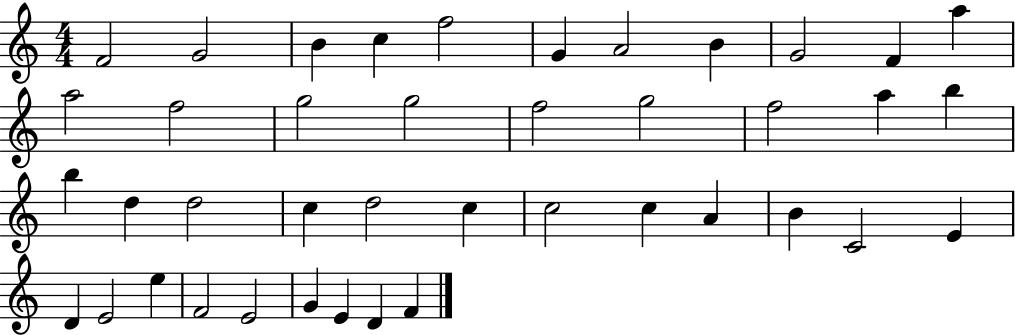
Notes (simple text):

F4/h G4/h B4/q C5/q F5/h G4/q A4/h B4/q G4/h F4/q A5/q A5/h F5/h G5/h G5/h F5/h G5/h F5/h A5/q B5/q B5/q D5/q D5/h C5/q D5/h C5/q C5/h C5/q A4/q B4/q C4/h E4/q D4/q E4/h E5/q F4/h E4/h G4/q E4/q D4/q F4/q